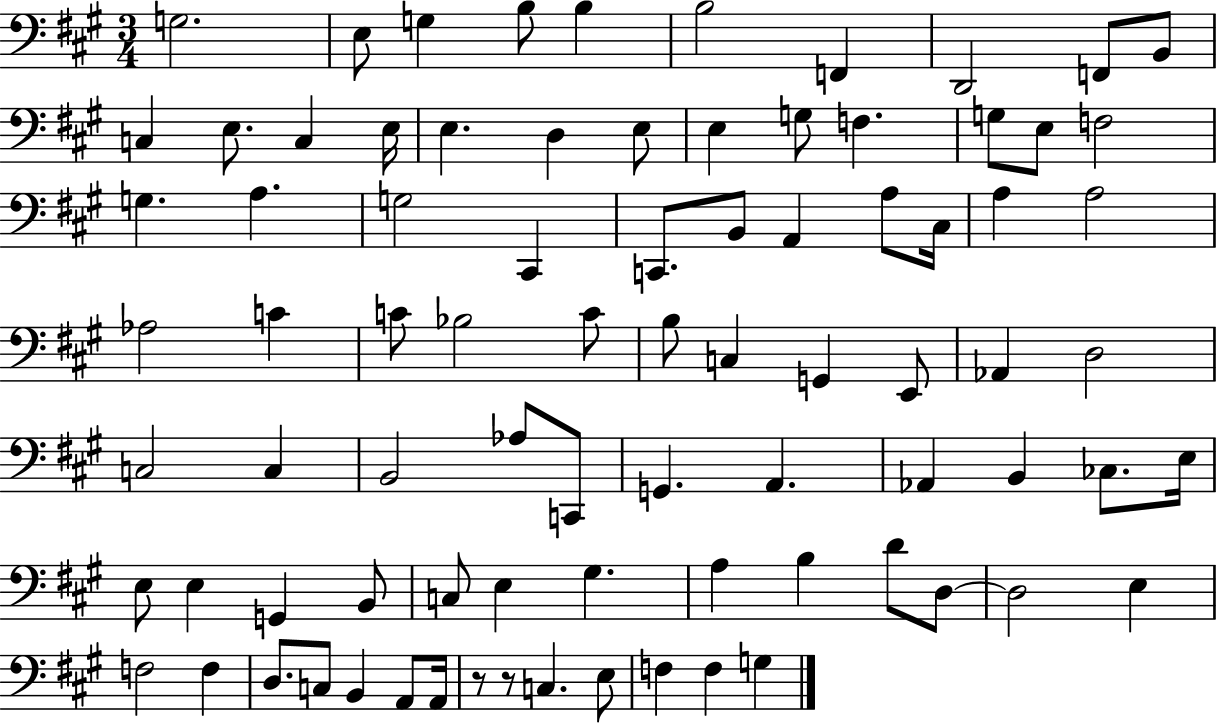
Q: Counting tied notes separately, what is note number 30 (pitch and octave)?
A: A2